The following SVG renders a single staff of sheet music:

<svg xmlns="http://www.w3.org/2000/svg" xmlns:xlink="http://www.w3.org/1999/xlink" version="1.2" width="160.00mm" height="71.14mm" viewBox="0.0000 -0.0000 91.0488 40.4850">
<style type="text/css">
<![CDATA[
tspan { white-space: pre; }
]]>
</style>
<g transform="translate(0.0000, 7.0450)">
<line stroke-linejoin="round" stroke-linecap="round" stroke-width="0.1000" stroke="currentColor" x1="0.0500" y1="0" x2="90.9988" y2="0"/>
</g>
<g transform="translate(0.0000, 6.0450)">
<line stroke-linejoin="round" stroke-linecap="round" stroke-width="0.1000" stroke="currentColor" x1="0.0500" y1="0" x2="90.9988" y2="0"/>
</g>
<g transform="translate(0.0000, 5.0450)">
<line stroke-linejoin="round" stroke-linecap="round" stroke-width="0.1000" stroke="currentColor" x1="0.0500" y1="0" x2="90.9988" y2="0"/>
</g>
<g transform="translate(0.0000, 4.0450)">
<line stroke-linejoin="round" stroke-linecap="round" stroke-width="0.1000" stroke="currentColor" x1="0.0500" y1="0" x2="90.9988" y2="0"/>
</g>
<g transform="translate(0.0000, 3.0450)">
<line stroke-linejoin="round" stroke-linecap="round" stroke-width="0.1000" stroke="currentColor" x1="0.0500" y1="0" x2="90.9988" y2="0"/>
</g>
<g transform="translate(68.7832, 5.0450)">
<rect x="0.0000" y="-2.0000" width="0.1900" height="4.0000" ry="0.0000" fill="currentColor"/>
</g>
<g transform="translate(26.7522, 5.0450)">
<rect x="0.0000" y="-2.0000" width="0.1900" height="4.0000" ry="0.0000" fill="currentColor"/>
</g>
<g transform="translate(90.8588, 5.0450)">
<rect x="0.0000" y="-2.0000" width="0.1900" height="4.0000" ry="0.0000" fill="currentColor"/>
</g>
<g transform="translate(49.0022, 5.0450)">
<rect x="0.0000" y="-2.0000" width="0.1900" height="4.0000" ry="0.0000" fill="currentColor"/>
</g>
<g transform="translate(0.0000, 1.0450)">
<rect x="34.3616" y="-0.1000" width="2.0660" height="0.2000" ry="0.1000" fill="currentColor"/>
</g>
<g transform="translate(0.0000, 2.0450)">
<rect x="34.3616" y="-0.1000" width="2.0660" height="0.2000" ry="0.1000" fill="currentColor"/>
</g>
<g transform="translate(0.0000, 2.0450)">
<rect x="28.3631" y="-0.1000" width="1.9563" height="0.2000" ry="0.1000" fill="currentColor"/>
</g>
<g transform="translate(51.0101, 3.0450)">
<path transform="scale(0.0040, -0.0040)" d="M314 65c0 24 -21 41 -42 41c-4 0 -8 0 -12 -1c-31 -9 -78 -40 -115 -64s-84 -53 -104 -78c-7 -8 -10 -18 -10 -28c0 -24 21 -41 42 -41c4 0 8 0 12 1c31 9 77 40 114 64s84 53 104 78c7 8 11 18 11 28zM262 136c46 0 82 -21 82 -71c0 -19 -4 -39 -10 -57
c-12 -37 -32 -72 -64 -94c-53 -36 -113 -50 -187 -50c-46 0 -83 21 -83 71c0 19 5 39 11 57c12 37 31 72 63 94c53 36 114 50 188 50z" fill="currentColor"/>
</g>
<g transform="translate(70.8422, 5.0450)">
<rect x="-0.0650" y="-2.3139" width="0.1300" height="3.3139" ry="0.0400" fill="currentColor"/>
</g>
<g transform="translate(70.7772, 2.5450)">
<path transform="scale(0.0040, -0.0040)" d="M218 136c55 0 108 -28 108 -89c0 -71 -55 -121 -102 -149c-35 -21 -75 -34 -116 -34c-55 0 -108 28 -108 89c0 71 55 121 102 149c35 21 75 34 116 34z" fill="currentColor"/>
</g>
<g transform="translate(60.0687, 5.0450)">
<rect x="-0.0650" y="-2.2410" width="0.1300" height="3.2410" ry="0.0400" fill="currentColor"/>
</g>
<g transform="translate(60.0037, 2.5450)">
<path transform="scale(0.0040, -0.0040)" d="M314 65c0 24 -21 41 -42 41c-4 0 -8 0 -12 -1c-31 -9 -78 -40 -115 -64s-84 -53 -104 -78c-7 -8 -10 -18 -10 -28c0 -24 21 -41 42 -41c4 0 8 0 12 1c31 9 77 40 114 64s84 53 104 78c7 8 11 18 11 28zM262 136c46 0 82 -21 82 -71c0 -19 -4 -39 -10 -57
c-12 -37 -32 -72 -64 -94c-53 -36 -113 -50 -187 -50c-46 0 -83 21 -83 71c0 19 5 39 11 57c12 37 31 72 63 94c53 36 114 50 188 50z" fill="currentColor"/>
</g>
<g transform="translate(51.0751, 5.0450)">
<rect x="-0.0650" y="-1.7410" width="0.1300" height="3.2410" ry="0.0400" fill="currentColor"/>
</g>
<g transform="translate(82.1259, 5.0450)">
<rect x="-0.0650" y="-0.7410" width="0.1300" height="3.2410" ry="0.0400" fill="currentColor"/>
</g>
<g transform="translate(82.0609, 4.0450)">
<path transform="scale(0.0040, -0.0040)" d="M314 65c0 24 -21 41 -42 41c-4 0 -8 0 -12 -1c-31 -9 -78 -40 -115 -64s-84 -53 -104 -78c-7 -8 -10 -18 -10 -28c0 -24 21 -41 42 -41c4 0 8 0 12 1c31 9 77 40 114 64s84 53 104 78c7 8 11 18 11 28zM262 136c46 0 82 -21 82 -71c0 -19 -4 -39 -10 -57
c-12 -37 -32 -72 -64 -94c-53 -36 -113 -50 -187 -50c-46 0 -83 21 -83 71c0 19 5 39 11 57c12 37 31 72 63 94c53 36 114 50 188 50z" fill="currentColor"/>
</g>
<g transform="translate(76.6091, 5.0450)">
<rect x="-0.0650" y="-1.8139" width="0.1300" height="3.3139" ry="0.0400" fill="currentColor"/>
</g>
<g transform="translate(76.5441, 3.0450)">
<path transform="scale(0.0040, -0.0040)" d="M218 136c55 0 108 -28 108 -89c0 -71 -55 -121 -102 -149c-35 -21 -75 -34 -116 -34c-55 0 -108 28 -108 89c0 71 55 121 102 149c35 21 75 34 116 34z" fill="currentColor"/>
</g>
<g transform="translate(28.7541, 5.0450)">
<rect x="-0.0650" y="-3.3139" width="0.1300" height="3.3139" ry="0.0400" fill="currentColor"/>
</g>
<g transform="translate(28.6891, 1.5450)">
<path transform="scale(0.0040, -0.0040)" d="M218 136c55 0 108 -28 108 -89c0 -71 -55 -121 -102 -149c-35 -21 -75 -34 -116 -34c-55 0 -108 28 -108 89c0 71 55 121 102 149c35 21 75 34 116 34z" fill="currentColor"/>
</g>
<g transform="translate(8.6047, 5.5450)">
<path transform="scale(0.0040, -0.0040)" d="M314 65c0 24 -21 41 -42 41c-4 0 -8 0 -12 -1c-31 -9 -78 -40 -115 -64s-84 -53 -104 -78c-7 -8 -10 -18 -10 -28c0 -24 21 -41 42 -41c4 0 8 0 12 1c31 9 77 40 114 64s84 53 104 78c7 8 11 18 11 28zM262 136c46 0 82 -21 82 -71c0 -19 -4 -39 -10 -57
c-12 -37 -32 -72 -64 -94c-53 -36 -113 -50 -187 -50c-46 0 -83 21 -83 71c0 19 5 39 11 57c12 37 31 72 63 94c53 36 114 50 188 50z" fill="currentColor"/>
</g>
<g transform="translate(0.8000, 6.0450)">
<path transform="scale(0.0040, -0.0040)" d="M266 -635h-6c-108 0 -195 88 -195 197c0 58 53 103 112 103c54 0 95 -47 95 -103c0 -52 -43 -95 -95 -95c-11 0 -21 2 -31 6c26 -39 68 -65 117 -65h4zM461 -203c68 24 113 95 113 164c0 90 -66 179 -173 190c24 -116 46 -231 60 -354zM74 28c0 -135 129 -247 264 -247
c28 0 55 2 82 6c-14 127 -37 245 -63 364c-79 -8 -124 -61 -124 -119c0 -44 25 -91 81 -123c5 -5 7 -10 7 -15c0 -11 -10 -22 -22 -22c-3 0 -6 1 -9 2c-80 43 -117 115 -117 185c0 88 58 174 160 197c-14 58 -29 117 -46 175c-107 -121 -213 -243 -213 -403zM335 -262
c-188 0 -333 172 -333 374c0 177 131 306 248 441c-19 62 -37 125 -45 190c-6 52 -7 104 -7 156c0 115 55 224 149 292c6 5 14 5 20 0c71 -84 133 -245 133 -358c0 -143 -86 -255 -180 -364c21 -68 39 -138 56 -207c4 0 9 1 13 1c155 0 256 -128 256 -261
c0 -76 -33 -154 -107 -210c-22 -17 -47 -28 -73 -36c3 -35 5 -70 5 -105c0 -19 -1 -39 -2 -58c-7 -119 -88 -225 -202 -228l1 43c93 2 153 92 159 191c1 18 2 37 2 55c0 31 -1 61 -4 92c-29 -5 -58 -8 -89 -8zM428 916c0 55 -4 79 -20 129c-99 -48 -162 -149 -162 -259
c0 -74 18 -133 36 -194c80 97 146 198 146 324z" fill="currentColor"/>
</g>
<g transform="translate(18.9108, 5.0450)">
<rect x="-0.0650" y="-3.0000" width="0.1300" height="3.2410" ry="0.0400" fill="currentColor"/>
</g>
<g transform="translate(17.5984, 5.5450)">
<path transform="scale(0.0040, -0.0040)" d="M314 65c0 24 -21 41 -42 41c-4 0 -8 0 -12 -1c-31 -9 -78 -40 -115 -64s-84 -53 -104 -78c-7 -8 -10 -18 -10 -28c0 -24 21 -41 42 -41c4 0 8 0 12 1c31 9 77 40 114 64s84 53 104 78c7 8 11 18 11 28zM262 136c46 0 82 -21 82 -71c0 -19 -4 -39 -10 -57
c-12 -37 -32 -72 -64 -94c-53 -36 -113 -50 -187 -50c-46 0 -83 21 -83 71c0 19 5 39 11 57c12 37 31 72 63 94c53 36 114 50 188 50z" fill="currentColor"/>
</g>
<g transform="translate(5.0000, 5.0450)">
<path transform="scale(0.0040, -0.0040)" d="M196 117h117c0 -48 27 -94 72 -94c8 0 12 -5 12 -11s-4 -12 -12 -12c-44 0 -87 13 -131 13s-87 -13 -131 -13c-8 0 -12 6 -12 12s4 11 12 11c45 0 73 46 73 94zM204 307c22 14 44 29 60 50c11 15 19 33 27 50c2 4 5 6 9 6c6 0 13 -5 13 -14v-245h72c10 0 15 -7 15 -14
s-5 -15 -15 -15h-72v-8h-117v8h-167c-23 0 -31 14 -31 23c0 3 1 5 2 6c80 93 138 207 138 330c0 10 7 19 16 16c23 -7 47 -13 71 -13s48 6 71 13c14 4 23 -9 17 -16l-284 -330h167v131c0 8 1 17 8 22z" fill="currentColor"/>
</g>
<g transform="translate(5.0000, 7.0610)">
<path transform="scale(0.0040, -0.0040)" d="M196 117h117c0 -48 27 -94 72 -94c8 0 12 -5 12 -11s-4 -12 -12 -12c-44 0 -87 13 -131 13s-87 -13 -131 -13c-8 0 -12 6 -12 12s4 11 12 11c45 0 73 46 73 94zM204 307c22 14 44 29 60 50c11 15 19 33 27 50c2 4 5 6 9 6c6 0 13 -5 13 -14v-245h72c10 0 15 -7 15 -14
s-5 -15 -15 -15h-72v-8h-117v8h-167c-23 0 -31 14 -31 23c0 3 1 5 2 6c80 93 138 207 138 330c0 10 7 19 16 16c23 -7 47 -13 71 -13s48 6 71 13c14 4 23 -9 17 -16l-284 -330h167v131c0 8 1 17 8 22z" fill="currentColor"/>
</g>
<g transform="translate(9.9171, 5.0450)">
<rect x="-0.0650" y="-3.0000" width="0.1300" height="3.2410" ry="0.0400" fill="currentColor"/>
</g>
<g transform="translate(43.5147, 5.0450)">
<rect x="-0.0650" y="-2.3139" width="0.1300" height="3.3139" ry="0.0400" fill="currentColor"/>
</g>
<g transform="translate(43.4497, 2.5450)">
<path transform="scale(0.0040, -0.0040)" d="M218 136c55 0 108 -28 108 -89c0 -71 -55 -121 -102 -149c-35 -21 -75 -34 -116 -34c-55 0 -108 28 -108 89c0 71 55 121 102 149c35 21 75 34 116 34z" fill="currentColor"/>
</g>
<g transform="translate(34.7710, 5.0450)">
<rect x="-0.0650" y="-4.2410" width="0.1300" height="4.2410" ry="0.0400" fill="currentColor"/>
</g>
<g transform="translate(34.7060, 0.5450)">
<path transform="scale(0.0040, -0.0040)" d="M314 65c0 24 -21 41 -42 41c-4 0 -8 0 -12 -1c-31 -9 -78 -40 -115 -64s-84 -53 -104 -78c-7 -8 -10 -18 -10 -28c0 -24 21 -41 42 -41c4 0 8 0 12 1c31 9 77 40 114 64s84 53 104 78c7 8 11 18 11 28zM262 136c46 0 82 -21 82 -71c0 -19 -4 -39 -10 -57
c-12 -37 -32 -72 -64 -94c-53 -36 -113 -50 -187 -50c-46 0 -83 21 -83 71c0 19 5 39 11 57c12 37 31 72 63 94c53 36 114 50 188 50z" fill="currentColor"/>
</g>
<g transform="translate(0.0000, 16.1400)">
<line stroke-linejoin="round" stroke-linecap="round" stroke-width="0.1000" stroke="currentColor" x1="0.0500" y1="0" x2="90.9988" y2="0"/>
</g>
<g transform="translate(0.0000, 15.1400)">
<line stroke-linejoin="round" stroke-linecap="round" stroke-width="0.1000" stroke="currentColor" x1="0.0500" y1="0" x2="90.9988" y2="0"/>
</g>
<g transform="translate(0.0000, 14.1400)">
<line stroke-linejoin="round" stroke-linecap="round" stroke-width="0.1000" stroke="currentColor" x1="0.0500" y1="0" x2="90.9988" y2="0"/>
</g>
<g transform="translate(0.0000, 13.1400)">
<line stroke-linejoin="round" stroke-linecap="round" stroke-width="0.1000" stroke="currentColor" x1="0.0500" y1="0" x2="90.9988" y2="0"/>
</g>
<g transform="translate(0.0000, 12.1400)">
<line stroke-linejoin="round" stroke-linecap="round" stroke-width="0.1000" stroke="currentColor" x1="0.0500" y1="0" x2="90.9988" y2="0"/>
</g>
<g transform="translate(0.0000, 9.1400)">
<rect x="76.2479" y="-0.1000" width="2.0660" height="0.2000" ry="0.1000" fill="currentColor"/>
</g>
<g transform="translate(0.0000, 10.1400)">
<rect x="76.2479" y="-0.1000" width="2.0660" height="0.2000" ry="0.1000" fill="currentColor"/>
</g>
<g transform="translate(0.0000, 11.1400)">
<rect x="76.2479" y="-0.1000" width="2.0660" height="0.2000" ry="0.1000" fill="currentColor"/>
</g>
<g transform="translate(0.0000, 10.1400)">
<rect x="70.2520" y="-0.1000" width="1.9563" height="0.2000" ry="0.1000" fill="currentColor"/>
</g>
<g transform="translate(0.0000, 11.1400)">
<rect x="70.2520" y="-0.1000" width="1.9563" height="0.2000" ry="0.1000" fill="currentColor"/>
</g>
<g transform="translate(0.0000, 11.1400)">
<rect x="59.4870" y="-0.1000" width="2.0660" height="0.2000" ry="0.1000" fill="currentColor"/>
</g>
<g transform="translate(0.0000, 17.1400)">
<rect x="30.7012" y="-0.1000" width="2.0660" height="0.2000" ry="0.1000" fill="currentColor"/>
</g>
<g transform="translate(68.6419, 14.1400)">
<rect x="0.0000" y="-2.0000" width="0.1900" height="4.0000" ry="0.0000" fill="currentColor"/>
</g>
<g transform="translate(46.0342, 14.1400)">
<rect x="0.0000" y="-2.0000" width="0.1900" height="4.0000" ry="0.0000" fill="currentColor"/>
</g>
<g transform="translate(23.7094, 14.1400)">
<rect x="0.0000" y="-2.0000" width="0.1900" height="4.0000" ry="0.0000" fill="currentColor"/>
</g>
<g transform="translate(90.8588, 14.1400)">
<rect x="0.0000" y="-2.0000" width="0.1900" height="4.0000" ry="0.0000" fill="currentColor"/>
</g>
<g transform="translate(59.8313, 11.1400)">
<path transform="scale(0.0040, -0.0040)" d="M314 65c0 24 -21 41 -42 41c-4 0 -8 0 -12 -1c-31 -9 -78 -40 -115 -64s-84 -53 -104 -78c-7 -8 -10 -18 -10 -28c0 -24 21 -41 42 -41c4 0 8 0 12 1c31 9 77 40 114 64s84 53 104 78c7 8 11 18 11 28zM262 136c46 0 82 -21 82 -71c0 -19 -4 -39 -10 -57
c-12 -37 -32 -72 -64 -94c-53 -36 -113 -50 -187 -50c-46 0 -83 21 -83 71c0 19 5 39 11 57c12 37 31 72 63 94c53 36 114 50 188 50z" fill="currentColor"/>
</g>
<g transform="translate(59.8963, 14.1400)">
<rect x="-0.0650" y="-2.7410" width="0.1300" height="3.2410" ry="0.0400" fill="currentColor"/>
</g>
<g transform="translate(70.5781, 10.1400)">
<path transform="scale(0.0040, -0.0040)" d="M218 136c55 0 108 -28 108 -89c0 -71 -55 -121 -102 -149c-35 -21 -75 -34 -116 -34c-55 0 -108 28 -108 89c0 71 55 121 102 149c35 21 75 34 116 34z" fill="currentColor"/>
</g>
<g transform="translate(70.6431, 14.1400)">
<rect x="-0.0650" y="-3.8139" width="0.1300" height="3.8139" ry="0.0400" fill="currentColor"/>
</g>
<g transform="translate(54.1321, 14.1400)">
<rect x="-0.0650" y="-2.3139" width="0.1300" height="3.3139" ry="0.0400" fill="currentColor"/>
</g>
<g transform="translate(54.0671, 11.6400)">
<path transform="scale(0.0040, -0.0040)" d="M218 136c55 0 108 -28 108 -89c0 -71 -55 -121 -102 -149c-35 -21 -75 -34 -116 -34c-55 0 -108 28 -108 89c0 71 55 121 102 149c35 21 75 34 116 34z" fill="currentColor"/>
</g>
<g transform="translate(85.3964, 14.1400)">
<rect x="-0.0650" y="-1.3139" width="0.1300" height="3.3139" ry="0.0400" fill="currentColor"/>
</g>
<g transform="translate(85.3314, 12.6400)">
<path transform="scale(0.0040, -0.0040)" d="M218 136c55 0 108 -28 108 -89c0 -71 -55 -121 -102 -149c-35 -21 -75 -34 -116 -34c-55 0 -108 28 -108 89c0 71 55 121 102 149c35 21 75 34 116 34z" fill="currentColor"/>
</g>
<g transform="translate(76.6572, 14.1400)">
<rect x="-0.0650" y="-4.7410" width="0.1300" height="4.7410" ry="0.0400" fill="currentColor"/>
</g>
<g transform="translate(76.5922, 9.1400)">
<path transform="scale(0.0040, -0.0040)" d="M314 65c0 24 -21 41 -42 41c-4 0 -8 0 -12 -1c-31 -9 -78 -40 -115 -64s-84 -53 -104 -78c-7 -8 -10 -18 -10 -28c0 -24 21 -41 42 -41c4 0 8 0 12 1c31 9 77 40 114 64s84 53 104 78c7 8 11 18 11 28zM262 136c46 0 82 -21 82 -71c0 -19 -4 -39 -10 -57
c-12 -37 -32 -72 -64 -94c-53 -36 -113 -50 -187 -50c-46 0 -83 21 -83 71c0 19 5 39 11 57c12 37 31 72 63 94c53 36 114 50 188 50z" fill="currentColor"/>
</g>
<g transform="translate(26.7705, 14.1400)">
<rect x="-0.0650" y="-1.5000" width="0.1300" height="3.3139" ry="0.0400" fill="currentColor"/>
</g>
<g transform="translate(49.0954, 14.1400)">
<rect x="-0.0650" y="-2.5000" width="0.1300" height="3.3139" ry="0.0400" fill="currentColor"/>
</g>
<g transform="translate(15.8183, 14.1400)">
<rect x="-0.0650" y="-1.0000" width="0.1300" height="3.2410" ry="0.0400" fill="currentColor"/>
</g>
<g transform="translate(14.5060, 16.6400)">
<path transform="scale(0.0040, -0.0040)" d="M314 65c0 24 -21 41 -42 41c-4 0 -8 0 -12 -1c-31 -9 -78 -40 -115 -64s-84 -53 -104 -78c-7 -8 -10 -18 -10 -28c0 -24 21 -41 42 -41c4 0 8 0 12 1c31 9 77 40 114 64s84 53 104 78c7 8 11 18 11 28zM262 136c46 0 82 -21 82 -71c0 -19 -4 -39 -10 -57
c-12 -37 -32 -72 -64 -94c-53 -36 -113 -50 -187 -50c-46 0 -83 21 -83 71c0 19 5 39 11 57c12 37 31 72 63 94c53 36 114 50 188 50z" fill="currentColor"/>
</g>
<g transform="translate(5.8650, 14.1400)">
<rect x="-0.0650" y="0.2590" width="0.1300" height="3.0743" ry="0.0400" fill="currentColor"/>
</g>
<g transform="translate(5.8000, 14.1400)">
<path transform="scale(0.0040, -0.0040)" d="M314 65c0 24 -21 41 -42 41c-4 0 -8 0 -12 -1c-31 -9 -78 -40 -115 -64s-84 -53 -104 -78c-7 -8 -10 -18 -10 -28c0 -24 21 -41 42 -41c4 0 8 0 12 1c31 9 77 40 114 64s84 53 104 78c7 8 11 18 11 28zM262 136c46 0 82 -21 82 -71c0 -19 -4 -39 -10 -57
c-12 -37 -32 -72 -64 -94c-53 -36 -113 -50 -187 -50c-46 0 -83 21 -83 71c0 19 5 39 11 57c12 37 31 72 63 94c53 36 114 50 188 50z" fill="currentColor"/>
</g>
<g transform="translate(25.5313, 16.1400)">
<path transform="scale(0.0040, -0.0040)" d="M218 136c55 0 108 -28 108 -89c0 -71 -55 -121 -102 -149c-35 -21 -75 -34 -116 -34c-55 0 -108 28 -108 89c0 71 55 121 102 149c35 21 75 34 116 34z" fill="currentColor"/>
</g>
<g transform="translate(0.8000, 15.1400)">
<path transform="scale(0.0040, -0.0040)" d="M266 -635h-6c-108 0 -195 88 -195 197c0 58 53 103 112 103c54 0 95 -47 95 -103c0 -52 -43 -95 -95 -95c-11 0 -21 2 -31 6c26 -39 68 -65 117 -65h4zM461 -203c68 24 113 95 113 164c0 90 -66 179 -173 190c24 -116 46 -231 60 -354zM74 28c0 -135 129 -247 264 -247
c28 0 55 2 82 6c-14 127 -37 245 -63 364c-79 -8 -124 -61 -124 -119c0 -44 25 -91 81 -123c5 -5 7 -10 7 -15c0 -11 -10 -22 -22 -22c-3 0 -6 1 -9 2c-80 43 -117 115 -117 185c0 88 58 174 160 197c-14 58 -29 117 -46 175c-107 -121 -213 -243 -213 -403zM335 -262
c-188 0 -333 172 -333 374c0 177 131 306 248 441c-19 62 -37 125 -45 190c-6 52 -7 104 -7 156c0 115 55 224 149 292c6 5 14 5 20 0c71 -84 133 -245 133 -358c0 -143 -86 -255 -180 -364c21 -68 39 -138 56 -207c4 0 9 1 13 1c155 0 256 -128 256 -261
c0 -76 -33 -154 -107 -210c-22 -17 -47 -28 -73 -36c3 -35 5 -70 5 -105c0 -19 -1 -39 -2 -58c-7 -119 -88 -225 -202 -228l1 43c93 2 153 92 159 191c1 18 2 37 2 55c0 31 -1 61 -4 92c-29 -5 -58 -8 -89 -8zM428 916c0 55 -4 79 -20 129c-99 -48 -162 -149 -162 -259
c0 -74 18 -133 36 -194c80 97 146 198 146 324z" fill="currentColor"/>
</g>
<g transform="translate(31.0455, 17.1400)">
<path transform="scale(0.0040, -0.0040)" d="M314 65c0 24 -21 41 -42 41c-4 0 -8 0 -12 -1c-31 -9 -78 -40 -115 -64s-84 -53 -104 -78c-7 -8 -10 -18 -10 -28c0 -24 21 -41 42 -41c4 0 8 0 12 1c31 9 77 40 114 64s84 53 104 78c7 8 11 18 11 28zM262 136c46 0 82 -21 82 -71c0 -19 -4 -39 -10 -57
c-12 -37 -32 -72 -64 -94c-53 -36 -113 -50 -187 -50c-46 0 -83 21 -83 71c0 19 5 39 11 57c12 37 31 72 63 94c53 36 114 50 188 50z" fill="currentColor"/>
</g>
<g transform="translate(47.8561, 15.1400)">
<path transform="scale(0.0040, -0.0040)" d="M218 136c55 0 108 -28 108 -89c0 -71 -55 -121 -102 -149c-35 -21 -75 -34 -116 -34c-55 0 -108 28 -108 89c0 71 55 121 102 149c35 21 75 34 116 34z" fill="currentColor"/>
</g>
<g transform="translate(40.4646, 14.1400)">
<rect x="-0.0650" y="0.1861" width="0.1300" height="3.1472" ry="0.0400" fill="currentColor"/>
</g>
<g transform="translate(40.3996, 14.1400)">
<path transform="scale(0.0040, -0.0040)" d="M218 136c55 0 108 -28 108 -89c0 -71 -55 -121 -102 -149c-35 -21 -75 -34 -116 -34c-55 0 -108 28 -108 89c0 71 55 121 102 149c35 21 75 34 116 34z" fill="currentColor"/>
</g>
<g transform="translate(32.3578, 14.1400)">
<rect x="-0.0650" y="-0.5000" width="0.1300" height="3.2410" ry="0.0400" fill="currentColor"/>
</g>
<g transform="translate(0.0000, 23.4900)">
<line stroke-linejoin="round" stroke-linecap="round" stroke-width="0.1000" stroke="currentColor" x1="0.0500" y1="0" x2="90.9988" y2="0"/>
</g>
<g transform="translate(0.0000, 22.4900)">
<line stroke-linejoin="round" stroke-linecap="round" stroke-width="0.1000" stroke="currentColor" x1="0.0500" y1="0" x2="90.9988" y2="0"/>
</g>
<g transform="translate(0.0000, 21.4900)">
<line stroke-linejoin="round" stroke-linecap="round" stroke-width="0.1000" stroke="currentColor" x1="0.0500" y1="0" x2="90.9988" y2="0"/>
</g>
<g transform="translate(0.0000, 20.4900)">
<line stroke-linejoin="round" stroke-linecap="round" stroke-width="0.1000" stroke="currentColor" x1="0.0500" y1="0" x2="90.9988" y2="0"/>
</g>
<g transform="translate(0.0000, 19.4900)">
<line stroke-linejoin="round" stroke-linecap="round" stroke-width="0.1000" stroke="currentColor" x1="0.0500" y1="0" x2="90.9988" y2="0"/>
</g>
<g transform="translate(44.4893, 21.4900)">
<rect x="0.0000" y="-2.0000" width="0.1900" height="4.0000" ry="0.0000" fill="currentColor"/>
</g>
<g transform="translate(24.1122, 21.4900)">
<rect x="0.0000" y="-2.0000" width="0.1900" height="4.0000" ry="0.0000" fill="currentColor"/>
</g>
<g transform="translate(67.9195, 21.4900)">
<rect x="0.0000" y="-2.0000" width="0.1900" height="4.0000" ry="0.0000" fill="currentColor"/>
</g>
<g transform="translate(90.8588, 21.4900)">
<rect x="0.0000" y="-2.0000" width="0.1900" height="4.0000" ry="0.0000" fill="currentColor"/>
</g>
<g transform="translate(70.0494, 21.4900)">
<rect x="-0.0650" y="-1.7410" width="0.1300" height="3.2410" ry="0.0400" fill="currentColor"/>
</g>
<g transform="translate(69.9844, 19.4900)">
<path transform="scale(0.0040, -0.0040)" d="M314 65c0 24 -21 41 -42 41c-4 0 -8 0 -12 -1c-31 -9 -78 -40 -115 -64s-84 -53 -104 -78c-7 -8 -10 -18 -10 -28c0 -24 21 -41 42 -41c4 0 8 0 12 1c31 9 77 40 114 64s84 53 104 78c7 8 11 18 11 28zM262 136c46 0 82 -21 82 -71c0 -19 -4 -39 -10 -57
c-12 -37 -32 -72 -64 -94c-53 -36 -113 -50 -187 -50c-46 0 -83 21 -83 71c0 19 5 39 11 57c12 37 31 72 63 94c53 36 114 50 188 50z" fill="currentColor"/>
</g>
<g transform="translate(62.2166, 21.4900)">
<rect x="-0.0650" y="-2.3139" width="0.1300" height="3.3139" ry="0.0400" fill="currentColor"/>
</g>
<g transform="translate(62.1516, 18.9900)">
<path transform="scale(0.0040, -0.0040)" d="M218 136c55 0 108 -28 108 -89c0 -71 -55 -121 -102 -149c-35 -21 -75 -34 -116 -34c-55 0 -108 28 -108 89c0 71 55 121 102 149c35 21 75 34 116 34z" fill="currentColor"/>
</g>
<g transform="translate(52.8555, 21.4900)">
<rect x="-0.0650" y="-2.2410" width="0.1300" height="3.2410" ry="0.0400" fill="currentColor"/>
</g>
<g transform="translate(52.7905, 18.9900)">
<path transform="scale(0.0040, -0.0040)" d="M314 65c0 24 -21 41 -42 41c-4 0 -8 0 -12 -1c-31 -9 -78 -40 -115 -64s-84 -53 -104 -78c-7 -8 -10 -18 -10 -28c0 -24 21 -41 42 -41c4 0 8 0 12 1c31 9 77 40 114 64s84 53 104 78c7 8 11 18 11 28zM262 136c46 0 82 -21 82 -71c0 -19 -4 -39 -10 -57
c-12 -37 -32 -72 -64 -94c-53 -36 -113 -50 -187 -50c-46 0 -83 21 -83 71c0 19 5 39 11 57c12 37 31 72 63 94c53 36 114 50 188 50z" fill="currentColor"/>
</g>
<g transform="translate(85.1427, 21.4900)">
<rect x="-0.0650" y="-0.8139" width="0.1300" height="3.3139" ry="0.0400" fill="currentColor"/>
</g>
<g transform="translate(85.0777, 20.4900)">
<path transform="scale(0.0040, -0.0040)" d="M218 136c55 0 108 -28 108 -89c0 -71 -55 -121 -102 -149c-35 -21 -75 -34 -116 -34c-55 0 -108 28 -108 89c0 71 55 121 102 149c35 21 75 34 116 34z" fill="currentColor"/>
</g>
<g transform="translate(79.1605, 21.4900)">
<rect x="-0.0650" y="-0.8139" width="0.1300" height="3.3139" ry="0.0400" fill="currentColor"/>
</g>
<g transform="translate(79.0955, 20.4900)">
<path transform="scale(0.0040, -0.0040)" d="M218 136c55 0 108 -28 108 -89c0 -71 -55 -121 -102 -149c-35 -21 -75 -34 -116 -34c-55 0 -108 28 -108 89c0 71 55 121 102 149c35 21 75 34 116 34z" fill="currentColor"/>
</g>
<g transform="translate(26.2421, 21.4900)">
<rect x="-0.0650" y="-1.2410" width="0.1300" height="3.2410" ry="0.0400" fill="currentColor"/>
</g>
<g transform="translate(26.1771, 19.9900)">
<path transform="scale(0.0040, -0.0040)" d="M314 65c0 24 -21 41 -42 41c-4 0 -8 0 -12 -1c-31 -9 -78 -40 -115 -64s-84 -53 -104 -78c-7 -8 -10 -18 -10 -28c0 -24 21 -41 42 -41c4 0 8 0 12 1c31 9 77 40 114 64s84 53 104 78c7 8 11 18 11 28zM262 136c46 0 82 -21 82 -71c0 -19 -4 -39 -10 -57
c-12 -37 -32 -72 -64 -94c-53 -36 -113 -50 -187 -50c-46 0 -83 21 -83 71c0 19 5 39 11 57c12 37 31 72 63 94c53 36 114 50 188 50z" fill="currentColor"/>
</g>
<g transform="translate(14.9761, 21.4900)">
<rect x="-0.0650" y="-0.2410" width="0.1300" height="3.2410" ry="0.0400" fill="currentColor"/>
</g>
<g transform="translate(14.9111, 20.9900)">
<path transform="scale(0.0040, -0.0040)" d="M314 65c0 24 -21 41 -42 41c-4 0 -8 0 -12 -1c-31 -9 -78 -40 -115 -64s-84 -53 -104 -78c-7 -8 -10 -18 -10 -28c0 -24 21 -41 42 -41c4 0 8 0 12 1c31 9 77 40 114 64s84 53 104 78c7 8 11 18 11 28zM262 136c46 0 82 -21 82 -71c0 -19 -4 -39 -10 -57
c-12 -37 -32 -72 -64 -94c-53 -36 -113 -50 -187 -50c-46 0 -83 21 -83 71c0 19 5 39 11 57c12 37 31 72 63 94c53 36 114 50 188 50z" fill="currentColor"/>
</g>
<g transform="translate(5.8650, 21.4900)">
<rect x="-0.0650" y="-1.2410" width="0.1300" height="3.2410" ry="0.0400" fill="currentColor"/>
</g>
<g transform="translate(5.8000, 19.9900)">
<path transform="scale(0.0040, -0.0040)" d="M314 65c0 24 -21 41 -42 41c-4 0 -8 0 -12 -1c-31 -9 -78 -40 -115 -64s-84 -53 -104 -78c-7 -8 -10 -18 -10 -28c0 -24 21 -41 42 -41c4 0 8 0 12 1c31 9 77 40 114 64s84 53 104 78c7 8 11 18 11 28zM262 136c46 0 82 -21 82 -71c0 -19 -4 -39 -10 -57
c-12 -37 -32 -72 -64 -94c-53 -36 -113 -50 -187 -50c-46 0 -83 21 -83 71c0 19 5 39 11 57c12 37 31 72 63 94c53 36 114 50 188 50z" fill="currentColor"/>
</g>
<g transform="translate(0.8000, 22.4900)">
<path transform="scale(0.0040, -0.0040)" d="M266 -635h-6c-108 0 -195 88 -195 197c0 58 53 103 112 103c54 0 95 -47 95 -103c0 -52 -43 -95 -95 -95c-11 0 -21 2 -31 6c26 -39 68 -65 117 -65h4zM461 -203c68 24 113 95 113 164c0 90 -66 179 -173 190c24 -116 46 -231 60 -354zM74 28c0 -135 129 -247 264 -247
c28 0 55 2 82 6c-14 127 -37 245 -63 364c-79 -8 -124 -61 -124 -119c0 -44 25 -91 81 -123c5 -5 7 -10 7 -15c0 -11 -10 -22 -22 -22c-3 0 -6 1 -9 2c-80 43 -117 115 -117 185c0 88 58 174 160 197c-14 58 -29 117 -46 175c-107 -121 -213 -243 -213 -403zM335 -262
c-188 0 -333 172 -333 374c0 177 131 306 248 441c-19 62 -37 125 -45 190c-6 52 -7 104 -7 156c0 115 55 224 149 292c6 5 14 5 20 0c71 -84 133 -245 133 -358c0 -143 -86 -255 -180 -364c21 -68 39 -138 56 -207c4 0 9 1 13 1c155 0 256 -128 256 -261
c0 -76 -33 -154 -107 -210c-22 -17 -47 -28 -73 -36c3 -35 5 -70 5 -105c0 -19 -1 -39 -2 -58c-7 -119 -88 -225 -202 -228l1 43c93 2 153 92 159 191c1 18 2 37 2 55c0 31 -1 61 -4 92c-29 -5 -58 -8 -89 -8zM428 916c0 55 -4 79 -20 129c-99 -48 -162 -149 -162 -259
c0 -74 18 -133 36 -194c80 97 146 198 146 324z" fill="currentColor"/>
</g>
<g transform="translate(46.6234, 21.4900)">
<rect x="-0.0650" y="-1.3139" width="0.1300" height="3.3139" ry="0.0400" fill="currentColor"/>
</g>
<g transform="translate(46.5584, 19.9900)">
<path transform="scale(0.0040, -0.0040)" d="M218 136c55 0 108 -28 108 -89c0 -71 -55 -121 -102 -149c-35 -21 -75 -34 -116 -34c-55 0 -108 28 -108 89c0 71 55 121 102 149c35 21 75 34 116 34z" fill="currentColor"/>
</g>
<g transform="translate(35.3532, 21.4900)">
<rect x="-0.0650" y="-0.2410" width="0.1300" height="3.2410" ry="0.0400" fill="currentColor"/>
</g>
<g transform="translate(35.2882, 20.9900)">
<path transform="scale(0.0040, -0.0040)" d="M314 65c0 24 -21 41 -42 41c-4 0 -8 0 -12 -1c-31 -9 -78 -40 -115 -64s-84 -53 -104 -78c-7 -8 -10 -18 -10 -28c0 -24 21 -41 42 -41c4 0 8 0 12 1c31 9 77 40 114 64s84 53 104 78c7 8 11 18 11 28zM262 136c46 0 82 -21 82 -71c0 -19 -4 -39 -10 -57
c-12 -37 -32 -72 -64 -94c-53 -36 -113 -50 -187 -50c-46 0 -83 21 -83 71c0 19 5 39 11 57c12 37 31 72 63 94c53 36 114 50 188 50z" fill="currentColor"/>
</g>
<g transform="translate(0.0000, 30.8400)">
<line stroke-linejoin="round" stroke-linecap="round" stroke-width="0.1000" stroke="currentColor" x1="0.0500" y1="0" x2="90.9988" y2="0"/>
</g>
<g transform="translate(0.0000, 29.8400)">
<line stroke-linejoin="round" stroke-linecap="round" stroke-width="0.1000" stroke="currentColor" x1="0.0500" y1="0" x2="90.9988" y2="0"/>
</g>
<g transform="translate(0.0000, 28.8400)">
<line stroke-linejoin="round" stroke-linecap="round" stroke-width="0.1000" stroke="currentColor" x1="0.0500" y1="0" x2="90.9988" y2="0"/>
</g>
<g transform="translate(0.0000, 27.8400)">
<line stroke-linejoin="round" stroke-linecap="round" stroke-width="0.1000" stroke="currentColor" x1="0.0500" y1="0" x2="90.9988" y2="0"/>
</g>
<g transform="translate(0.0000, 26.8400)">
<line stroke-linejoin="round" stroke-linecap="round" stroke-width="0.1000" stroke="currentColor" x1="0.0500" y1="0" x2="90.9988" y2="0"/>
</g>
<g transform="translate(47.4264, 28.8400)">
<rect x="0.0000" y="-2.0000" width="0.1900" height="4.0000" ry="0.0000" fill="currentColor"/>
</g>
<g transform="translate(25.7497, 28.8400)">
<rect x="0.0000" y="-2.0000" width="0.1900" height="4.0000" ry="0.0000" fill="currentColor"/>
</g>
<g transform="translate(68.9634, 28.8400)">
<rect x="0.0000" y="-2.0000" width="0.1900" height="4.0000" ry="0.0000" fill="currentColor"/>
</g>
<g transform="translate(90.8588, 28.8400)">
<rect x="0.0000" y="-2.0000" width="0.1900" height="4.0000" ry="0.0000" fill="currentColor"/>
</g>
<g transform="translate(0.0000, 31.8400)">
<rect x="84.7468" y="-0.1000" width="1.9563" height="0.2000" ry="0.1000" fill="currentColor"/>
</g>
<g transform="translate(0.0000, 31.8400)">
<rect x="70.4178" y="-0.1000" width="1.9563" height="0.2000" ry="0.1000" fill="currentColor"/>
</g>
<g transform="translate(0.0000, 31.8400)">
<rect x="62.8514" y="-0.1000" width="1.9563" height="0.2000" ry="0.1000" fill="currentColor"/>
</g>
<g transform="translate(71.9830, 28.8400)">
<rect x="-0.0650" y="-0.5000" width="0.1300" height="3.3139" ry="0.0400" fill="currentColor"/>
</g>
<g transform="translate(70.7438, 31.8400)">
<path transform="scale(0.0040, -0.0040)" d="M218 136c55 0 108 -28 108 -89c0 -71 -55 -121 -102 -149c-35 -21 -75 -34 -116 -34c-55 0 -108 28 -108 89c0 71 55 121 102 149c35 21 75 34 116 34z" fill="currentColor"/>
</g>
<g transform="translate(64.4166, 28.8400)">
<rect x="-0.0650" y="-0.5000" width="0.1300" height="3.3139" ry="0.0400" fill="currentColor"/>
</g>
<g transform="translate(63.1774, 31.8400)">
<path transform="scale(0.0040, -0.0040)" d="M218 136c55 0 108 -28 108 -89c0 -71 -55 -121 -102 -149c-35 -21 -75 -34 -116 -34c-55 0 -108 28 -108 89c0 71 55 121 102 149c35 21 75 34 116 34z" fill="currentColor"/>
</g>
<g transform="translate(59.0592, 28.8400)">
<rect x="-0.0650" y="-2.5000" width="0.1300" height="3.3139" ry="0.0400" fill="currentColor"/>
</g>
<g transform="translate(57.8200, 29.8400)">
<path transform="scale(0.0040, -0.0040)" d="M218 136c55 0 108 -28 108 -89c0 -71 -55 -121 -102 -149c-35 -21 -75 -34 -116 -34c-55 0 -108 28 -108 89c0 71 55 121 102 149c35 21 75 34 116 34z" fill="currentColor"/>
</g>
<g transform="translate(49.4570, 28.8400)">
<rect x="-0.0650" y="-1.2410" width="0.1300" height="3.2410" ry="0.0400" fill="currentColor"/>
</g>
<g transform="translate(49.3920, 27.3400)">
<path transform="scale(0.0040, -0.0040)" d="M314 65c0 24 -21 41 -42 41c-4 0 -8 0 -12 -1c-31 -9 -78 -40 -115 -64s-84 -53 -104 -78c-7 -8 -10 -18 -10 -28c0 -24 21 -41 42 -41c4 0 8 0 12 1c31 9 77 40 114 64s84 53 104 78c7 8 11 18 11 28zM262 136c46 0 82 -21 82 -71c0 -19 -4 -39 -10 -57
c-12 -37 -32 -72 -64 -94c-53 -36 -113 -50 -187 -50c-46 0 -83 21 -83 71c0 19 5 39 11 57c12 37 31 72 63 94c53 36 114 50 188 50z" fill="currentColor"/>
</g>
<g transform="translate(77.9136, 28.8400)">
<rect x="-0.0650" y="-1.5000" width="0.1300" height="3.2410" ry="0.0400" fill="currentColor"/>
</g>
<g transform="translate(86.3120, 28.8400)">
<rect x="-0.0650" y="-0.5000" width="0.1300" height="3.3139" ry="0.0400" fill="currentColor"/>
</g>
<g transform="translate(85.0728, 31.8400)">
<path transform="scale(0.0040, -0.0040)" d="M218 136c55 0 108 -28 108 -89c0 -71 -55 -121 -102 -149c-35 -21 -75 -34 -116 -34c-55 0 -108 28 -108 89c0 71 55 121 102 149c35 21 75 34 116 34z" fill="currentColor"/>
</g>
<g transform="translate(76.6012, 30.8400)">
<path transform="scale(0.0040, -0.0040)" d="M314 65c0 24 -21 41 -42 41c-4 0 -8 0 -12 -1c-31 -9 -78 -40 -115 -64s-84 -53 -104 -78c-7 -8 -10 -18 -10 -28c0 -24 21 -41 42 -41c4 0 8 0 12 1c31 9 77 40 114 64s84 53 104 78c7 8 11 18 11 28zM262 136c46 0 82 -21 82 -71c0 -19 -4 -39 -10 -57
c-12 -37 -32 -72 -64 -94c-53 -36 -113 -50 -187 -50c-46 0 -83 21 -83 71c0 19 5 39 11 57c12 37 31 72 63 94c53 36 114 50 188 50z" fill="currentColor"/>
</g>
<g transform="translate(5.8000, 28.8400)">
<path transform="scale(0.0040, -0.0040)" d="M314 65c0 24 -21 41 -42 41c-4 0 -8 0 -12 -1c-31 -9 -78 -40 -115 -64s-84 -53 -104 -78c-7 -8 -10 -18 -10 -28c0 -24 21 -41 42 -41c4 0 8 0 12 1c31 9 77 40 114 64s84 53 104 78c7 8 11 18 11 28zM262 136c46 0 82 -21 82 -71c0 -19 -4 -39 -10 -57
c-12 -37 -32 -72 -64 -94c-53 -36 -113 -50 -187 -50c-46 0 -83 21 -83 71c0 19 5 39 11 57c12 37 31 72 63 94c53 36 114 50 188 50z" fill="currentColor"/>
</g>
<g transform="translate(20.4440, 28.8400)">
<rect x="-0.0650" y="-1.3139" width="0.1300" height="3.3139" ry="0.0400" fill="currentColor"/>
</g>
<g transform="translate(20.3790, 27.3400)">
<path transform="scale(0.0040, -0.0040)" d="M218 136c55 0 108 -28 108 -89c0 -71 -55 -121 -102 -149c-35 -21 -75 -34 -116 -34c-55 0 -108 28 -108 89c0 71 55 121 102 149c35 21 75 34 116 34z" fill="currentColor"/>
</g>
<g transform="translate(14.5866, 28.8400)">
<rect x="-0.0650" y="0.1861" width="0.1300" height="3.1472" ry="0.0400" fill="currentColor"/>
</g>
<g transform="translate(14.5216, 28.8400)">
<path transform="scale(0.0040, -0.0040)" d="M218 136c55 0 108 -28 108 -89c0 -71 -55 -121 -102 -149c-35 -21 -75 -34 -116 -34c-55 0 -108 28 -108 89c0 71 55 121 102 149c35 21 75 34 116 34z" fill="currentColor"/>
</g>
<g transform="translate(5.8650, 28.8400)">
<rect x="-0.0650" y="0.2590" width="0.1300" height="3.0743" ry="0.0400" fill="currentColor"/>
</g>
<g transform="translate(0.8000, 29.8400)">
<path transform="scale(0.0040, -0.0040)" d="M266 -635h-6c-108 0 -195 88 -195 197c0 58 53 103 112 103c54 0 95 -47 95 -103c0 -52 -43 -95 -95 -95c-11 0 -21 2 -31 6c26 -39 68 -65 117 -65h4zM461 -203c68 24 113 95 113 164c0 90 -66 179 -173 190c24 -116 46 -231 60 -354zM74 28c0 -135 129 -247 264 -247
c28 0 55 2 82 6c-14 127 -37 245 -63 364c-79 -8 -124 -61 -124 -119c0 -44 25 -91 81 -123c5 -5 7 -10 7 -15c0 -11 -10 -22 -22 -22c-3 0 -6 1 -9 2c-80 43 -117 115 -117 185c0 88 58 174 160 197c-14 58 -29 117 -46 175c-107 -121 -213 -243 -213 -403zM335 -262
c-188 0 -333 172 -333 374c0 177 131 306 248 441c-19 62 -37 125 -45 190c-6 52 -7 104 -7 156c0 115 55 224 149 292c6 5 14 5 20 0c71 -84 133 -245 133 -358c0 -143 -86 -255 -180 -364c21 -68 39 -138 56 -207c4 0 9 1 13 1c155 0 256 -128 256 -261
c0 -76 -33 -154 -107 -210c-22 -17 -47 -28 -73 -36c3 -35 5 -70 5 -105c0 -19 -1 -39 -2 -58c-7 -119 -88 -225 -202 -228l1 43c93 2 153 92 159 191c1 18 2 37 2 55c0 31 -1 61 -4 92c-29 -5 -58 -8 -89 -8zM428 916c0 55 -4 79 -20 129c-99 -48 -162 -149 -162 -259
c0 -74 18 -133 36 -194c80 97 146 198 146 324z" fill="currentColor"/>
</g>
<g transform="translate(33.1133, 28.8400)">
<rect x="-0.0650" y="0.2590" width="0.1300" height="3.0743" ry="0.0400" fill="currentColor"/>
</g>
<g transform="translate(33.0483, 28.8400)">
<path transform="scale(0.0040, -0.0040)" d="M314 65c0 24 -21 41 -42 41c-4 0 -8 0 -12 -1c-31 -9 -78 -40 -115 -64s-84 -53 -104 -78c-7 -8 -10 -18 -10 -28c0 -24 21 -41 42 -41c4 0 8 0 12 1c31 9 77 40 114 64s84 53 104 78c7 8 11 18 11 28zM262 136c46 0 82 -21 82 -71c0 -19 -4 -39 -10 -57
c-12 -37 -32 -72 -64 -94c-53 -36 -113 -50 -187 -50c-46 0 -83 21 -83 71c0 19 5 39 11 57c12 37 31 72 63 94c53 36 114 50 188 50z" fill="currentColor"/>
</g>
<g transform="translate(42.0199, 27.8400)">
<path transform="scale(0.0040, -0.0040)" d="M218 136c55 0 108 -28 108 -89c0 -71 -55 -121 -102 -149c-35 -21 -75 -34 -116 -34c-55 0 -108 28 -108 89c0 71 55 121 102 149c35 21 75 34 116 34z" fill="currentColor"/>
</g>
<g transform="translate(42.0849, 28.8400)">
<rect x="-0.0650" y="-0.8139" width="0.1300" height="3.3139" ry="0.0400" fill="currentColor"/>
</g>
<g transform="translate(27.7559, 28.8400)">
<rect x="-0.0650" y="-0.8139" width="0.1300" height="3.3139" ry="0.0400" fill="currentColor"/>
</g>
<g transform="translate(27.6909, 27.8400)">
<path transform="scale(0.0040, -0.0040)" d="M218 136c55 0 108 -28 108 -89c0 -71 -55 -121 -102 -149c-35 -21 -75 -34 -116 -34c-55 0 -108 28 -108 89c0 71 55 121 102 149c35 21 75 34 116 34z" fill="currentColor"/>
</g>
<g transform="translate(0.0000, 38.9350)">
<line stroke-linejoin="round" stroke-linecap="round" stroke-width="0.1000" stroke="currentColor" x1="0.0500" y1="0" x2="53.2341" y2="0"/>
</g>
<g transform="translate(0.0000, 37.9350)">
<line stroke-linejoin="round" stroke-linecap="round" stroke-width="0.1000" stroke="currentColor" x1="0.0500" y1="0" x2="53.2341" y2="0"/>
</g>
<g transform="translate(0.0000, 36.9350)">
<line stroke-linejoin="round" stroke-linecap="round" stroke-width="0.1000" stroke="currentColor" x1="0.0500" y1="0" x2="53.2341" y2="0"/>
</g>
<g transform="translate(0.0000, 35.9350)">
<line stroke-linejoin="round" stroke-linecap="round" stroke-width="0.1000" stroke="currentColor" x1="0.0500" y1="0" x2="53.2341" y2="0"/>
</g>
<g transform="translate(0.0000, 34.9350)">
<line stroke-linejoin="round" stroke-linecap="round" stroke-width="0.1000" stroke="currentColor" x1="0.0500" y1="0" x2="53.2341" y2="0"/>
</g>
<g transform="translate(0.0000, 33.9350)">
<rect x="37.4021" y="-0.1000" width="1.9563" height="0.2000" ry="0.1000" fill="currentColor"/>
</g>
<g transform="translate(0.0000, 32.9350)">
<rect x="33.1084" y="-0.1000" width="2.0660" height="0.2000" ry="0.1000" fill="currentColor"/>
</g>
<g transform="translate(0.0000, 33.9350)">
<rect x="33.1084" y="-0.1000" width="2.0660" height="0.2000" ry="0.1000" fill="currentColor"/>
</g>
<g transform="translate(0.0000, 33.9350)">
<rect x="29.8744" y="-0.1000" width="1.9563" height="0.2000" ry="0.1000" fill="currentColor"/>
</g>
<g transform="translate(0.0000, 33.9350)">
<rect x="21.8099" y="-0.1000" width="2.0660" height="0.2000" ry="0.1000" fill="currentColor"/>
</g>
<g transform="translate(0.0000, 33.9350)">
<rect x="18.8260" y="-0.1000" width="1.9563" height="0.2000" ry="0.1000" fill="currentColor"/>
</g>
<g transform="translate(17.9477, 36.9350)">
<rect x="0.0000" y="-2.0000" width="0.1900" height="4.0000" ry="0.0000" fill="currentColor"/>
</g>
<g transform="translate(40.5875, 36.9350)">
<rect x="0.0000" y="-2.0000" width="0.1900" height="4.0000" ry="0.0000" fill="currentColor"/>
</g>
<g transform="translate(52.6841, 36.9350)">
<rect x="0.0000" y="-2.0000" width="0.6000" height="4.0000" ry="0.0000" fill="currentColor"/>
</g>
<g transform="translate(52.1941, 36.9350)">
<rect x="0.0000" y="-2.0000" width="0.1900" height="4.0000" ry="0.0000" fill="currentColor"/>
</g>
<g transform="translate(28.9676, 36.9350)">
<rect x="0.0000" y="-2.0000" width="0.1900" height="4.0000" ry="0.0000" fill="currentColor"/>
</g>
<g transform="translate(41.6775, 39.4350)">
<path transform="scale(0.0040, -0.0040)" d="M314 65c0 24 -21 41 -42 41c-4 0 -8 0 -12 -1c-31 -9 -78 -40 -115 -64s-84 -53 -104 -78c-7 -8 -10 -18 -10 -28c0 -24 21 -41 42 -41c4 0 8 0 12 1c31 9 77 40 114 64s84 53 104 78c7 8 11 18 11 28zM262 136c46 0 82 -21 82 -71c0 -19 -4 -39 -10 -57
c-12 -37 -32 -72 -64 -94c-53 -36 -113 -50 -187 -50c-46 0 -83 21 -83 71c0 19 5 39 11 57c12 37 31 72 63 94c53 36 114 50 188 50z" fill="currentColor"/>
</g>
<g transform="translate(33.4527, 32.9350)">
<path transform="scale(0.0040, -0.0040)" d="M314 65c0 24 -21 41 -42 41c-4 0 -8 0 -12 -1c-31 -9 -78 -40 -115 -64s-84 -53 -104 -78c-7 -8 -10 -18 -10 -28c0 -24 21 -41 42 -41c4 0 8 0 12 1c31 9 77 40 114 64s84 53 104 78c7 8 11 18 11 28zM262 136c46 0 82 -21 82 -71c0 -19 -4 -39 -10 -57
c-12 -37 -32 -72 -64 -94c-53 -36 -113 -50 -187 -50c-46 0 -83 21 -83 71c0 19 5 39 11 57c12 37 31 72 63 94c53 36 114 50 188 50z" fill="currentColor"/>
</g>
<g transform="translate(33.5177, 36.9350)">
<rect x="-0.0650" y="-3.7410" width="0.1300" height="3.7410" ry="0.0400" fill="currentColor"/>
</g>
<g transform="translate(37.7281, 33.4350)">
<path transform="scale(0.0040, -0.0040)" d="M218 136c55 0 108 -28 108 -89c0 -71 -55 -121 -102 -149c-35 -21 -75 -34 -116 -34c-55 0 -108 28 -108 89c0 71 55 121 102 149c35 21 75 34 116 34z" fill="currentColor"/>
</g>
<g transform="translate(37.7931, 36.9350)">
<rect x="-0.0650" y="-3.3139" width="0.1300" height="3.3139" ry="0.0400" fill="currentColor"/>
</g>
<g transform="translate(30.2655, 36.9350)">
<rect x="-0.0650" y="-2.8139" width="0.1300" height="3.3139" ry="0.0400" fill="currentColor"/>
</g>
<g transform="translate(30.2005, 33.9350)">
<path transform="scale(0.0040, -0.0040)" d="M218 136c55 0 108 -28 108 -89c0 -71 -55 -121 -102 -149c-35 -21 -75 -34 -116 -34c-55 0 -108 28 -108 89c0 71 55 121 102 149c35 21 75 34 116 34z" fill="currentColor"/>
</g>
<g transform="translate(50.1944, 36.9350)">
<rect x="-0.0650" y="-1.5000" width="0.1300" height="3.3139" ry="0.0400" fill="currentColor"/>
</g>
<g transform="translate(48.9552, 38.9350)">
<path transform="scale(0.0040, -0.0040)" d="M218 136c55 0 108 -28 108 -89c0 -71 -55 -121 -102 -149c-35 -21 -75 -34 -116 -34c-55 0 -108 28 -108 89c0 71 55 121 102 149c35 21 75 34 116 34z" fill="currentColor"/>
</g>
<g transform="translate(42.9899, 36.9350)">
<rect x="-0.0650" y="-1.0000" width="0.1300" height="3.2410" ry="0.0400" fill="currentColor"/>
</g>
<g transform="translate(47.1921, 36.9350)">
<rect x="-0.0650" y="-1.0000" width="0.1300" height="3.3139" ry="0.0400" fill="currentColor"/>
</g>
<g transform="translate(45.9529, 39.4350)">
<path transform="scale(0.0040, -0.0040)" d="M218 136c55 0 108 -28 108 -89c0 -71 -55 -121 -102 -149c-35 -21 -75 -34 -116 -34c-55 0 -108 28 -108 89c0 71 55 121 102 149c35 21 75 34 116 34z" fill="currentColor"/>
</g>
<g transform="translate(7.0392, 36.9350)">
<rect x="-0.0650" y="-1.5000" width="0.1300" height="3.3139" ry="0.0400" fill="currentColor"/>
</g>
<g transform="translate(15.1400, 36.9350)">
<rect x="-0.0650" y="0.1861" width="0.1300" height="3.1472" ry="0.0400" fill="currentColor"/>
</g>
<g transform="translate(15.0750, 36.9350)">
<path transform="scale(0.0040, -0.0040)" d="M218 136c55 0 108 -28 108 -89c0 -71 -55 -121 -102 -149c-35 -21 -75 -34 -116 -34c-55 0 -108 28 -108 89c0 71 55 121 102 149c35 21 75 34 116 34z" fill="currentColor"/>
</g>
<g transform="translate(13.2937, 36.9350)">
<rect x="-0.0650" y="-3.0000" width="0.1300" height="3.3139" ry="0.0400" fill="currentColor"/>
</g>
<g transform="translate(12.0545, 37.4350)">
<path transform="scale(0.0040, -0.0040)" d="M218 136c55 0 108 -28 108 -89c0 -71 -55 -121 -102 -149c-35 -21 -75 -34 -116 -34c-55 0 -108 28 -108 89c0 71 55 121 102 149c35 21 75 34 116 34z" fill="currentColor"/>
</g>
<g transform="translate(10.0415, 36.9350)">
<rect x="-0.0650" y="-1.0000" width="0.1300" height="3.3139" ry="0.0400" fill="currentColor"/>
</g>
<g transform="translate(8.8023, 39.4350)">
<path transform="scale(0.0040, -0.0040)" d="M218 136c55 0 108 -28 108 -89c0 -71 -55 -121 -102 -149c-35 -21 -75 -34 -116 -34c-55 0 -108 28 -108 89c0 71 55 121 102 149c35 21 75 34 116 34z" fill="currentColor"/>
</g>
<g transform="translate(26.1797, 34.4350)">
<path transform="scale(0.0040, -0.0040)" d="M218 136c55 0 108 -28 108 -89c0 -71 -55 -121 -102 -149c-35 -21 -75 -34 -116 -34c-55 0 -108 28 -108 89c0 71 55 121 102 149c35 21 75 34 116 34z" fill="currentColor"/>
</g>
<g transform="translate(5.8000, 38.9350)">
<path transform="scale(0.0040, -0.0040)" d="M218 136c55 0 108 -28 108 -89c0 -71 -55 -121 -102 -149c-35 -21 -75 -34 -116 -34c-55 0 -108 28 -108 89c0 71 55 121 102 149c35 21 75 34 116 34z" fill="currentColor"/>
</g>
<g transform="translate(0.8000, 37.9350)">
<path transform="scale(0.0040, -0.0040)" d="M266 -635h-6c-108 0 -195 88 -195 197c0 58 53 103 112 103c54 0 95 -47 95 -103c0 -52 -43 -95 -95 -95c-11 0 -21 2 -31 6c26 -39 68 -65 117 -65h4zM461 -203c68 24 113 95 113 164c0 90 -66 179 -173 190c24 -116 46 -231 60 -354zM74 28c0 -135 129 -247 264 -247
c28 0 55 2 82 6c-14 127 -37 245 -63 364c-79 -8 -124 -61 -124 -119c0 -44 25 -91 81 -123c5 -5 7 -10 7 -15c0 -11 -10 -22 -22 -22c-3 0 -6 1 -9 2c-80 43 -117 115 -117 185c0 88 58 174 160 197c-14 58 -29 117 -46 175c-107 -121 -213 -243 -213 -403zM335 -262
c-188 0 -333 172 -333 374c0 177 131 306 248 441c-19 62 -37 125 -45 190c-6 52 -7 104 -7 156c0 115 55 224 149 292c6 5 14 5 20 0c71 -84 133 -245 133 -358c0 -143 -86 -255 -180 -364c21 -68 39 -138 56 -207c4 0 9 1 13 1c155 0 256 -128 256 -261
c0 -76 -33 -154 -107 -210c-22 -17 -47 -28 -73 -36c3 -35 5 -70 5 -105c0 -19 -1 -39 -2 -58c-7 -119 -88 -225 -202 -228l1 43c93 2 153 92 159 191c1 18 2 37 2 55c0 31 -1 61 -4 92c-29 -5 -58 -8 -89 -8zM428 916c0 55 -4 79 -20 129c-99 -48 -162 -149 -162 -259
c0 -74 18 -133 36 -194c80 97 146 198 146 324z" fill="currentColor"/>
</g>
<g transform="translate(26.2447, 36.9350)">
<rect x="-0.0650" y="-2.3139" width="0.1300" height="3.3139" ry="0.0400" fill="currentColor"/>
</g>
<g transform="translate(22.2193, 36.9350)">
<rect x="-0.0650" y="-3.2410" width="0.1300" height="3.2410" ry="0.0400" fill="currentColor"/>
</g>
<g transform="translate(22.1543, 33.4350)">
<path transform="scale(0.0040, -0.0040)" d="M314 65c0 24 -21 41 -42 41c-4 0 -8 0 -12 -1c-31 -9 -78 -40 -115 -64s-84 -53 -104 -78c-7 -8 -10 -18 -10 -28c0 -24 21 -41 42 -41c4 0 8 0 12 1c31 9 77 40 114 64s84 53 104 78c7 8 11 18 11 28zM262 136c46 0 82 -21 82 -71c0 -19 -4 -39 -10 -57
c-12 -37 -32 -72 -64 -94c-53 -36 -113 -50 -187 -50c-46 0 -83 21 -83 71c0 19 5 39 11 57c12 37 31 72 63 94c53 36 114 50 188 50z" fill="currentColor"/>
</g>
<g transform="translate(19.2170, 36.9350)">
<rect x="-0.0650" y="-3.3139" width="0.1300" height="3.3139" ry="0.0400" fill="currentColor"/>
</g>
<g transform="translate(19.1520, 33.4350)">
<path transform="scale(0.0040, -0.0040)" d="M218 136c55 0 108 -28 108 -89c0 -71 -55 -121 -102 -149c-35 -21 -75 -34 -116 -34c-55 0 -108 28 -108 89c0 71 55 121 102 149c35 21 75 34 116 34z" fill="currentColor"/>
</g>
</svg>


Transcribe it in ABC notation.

X:1
T:
M:4/4
L:1/8
K:C
A4 A4 | b2 d'4 g2 | f4 g4 | g2 f2 d4 |
B4 D4 | E2 C4 B2 | G2 g2 a4 | c'2 e'4 e2 |
e4 c4 | e4 c4 | e2 g4 g2 | f4 d2 d2 |
B4 B2 e2 | d2 B4 d2 | e4 G2 C2 | C2 E4 C2 |
E2 D2 A2 B2 | b2 b4 g2 | a2 c'4 b2 | D4 D2 E2 |]